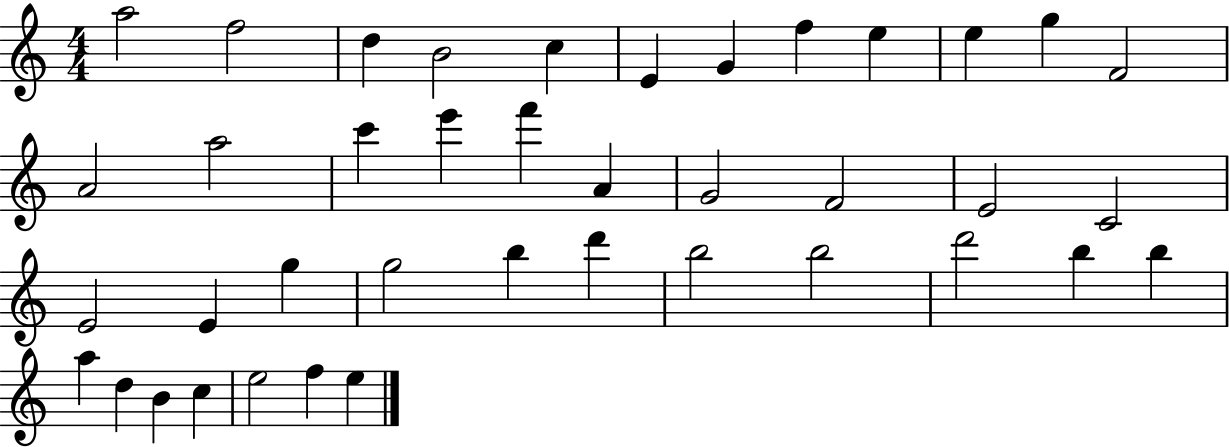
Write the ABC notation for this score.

X:1
T:
M:4/4
L:1/8
K:C
a4 f4 | d2 B4 c2 | E2 G2 f2 e2 | e2 g2 F4 |
A4 a4 | c'2 e'2 f'2 A2 | G4 F4 | E4 C4 |
E4 E2 g2 | g4 b2 d'2 | b4 b4 | d'4 b2 b2 |
a2 d2 B2 c2 | e4 f2 e2 |]